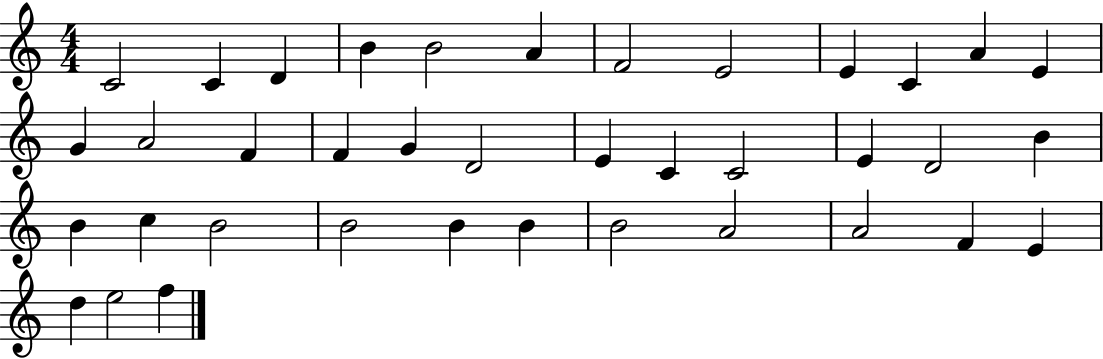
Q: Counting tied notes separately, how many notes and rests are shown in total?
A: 38